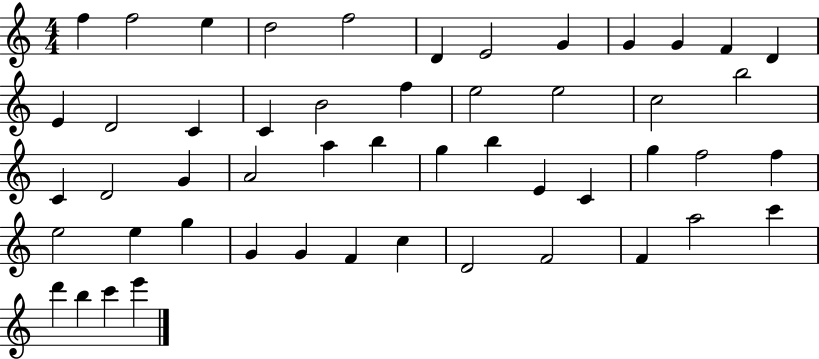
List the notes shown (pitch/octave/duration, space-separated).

F5/q F5/h E5/q D5/h F5/h D4/q E4/h G4/q G4/q G4/q F4/q D4/q E4/q D4/h C4/q C4/q B4/h F5/q E5/h E5/h C5/h B5/h C4/q D4/h G4/q A4/h A5/q B5/q G5/q B5/q E4/q C4/q G5/q F5/h F5/q E5/h E5/q G5/q G4/q G4/q F4/q C5/q D4/h F4/h F4/q A5/h C6/q D6/q B5/q C6/q E6/q